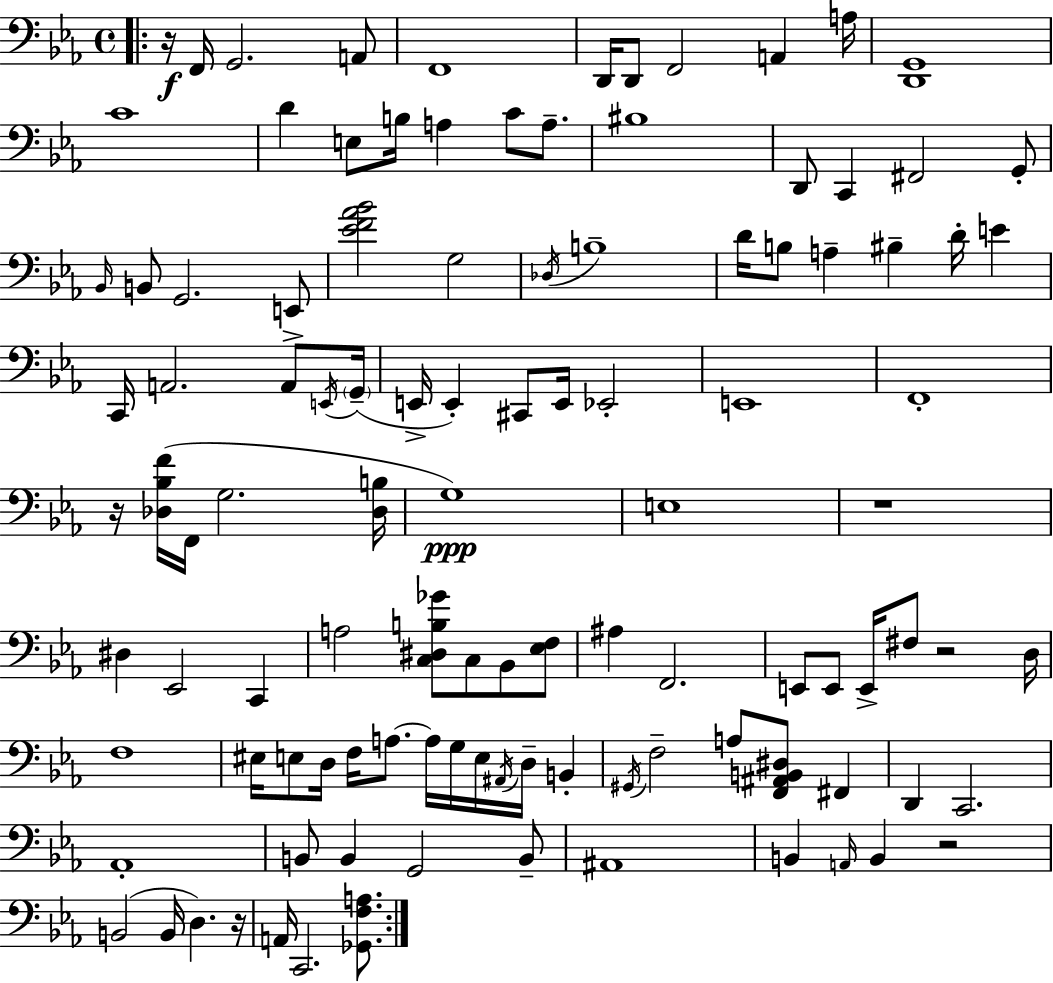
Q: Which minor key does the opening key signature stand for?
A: C minor